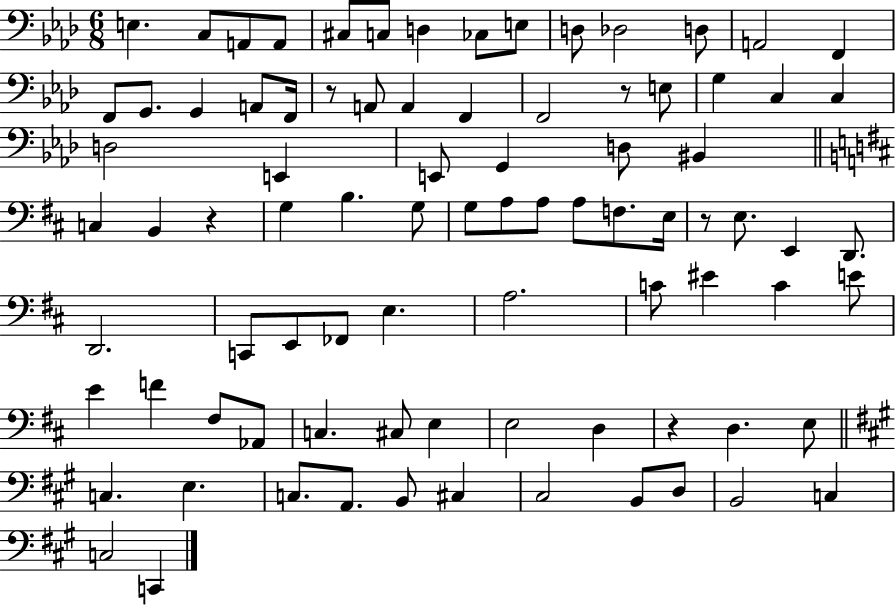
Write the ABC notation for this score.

X:1
T:
M:6/8
L:1/8
K:Ab clef=bass
=E,3 C, =A,, =A,, | ^C, =C, =D,2 _C, =E, | =D, _D,4 =D, | =A,,4 F,,2 |
F,, G,,3/2 G,,2 =A,, F,,/2 | z =A,, =A,,2 F,,2 | F,,4 z =E, | G,2 C,2 C,2 |
=D,4 =E,,2 | =E,, G,,2 =D, ^B,,2 ||
K:D clef=bass
=C,2 B,,2 z2 | G,2 B,3 G, | G, A, A, A, =F,3/2 E,/2 | z E,3/2 E,,2 D,,3/2 |
D,,6 | =C,, E,, _F,, E,3 | A,6 | =C ^E2 =C2 =E |
E2 =F2 ^F, _A,, | =C,3 ^C, E,2 | E,4 D,2 | z2 D,3 E, ||
K:A clef=bass
=C,3 E,3 | =C,3/2 A,,3/2 B,, ^C,2 | C,4 B,, D, | B,,4 =C,2 |
=C,4 =C,,2 |]